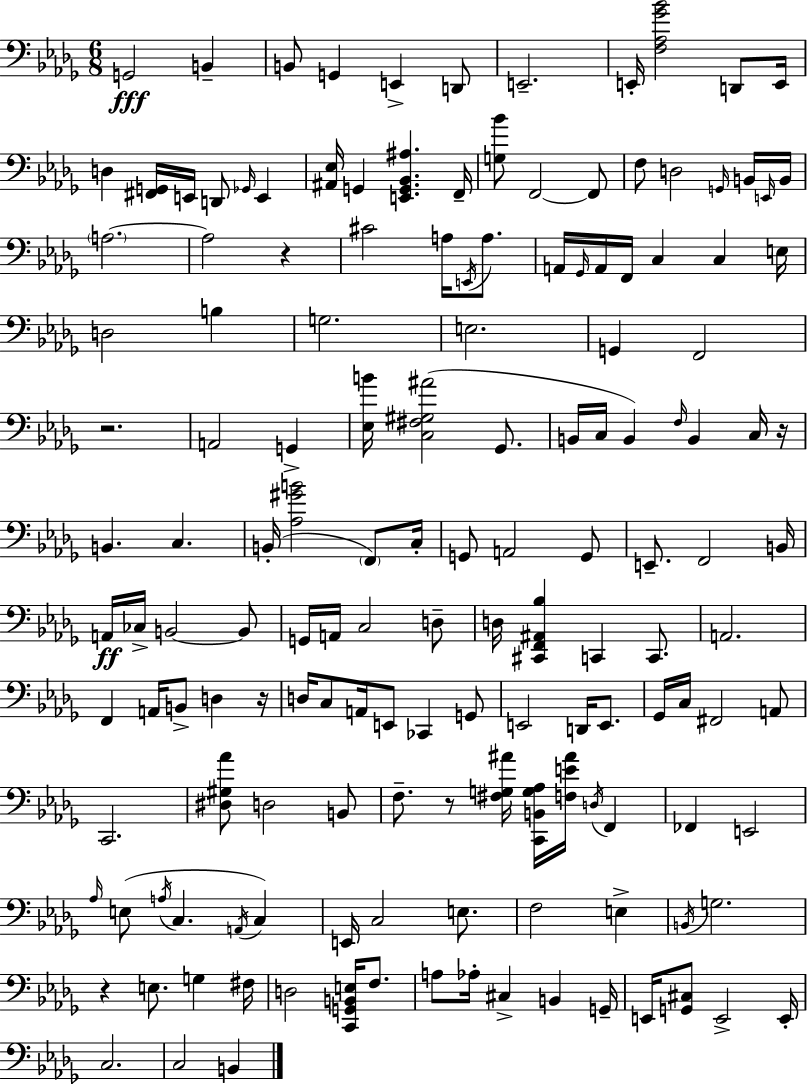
{
  \clef bass
  \numericTimeSignature
  \time 6/8
  \key bes \minor
  g,2\fff b,4-- | b,8 g,4 e,4-> d,8 | e,2.-- | e,16-. <f aes ges' bes'>2 d,8 e,16 | \break d4 <fis, g,>16 e,16 d,8 \grace { ges,16 } e,4 | <ais, ees>16 g,4 <e, g, bes, ais>4. f,16-- | <g bes'>8 f,2~ f,8 | f8 d2 \grace { g,16 } b,16 \grace { e,16 } b,16 | \break \parenthesize a2.~ | a2 r4 | cis'2 a16 \acciaccatura { e,16 } a8. | a,16 \grace { ges,16 } a,16 f,16 c4 c4 e16 | \break d2 b4 | g2. | e2. | g,4 f,2 | \break r2. | a,2 g,4-> | <ees b'>16 <c fis gis ais'>2( ges,8. | b,16 c16 b,4) \grace { f16 } b,4 c16 r16 | \break b,4. c4. | b,16-.( <aes gis' b'>2 \parenthesize f,8) c16-. | g,8 a,2 g,8 | e,8.-- f,2 b,16 | \break a,16\ff ces16-> b,2~ b,8 | g,16 a,16 c2 d8-- | d16 <cis, f, ais, bes>4 c,4 c,8. | a,2. | \break f,4 a,16 b,8-> d4 r16 | d16 c8 a,16 e,8 ces,4 g,8 | e,2 d,16 e,8. | ges,16 c16 fis,2 a,8 | \break c,2. | <dis gis aes'>8 d2 b,8 | f8.-- r8 <fis g ais'>16 <c, b, g aes>16 <f e' ais'>16 \acciaccatura { d16 } f,4 | fes,4 e,2 | \break \grace { aes16 } e8( \acciaccatura { a16 } c4. \acciaccatura { a,16 }) c4 | e,16 c2 e8. | f2 e4-> | \acciaccatura { b,16 } g2. | \break r4 e8. g4 fis16 | d2 <c, g, b, e>16 f8. | a8 aes16-. cis4-> b,4 g,16-- | e,16 <g, cis>8 e,2-> e,16-. | \break c2. | c2 b,4 | \bar "|."
}